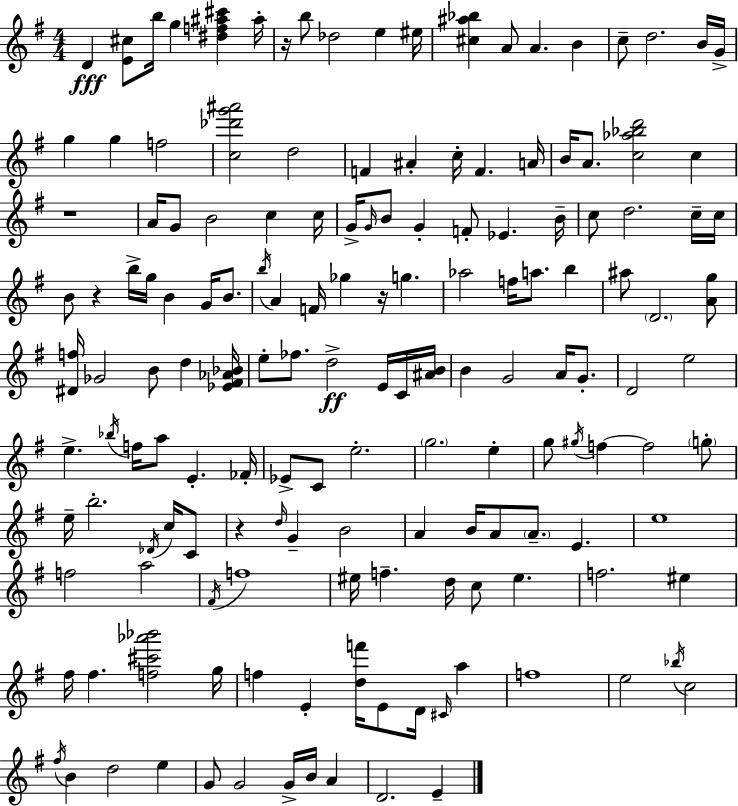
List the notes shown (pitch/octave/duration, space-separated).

D4/q [E4,C#5]/e B5/s G5/q [D#5,F5,A#5,C#6]/q A#5/s R/s B5/e Db5/h E5/q E#5/s [C#5,A#5,Bb5]/q A4/e A4/q. B4/q C5/e D5/h. B4/s G4/s G5/q G5/q F5/h [C5,Db6,G6,A#6]/h D5/h F4/q A#4/q C5/s F4/q. A4/s B4/s A4/e. [C5,Ab5,Bb5,D6]/h C5/q R/w A4/s G4/e B4/h C5/q C5/s G4/s {G4/s} B4/e G4/q F4/e Eb4/q. B4/s C5/e D5/h. C5/s C5/s B4/e R/q B5/s G5/s B4/q G4/s B4/e. {B5/s} A4/q F4/s Gb5/q R/s G5/q. Ab5/h F5/s A5/e. B5/q A#5/e D4/h. [A4,G5]/e [D#4,F5]/s Gb4/h B4/e D5/q [Eb4,F#4,Ab4,Bb4]/s E5/e Fb5/e. D5/h E4/s C4/s [A#4,B4]/s B4/q G4/h A4/s G4/e. D4/h E5/h E5/q. {Bb5/s} F5/s A5/e E4/q. Fb4/s Eb4/e C4/e E5/h. G5/h. E5/q G5/e {G#5/s} F5/q F5/h G5/e E5/s B5/h. {Db4/s} C5/s C4/e R/q {D5/s} G4/q B4/h A4/q B4/s A4/e A4/e. E4/q. E5/w F5/h A5/h {F#4/s} F5/w E#5/s F5/q. D5/s C5/e E#5/q. F5/h. E#5/q F#5/s F#5/q. [F5,C#6,Ab6,Bb6]/h G5/s F5/q E4/q [D5,F6]/s E4/e D4/s {C#4/s} A5/q F5/w E5/h {Bb5/s} C5/h {F#5/s} B4/q D5/h E5/q G4/e G4/h G4/s B4/s A4/q D4/h. E4/q